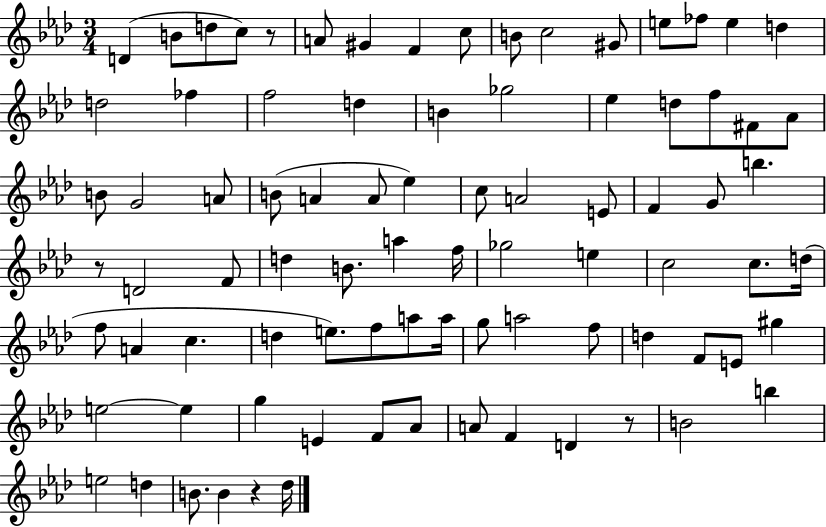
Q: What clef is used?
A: treble